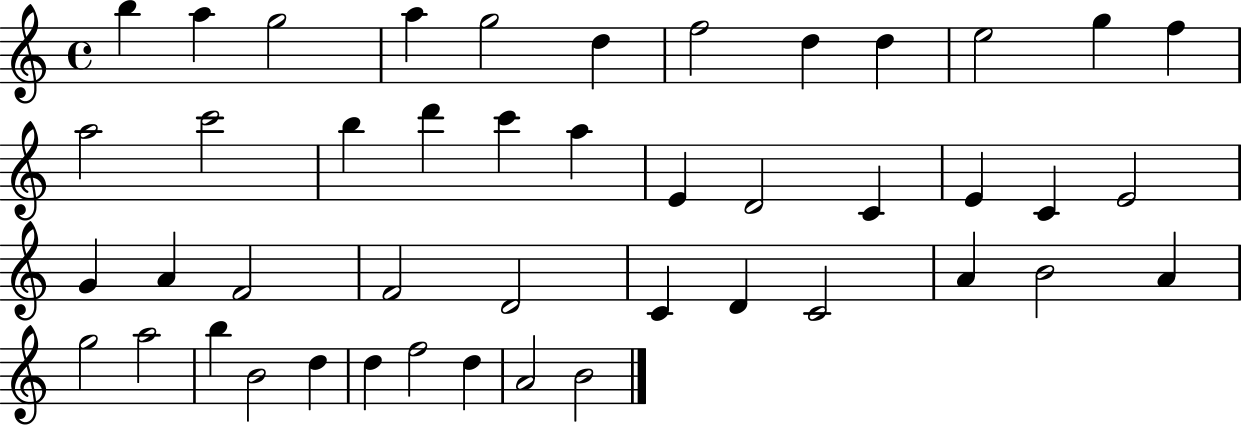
B5/q A5/q G5/h A5/q G5/h D5/q F5/h D5/q D5/q E5/h G5/q F5/q A5/h C6/h B5/q D6/q C6/q A5/q E4/q D4/h C4/q E4/q C4/q E4/h G4/q A4/q F4/h F4/h D4/h C4/q D4/q C4/h A4/q B4/h A4/q G5/h A5/h B5/q B4/h D5/q D5/q F5/h D5/q A4/h B4/h